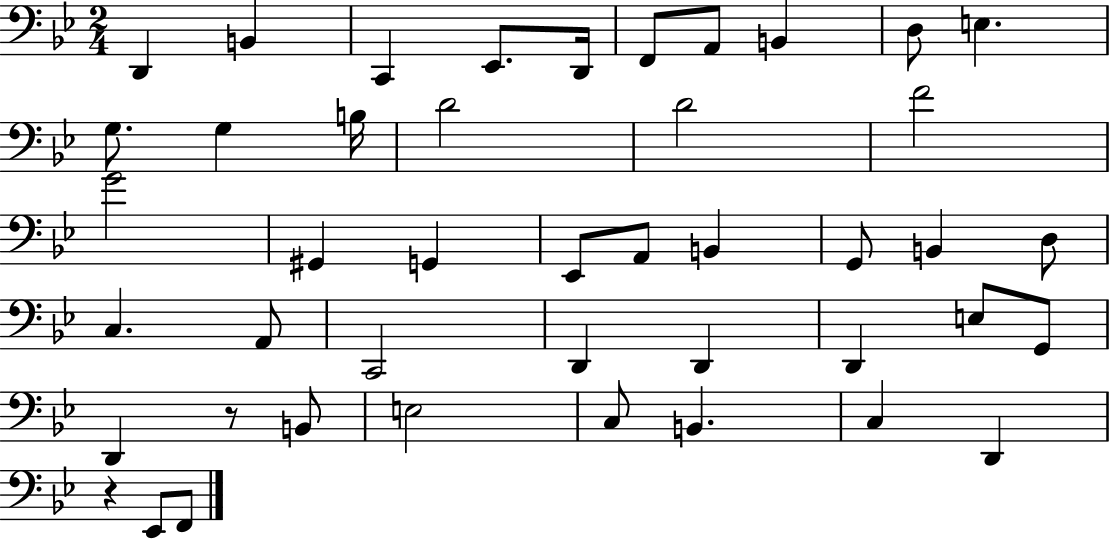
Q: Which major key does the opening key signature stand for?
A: Bb major